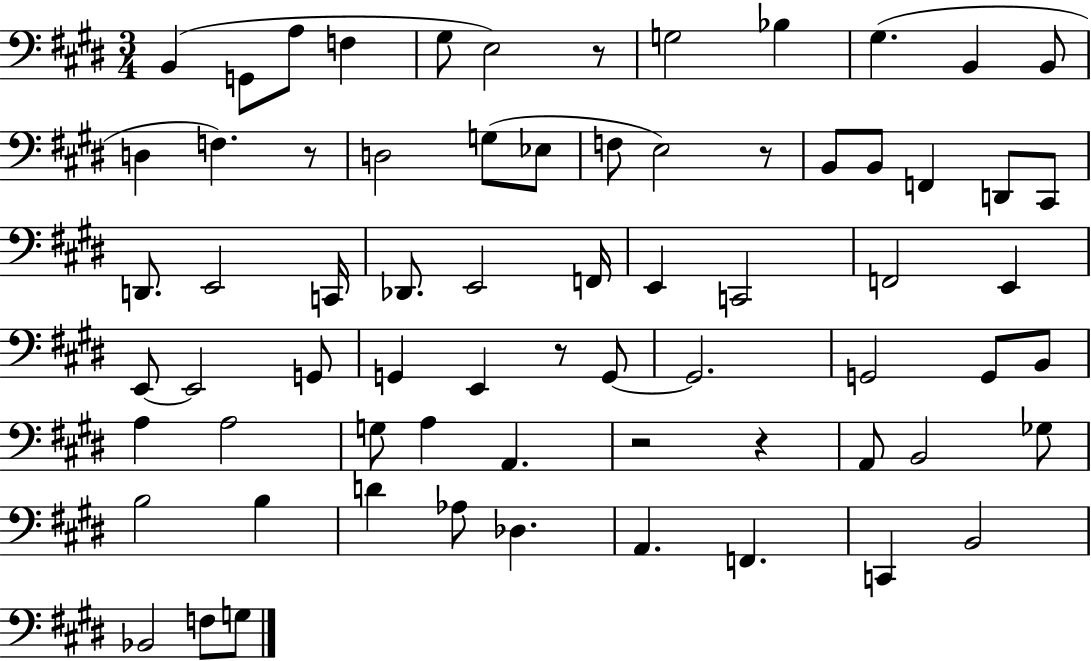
{
  \clef bass
  \numericTimeSignature
  \time 3/4
  \key e \major
  b,4( g,8 a8 f4 | gis8 e2) r8 | g2 bes4 | gis4.( b,4 b,8 | \break d4 f4.) r8 | d2 g8( ees8 | f8 e2) r8 | b,8 b,8 f,4 d,8 cis,8 | \break d,8. e,2 c,16 | des,8. e,2 f,16 | e,4 c,2 | f,2 e,4 | \break e,8~ e,2 g,8 | g,4 e,4 r8 g,8~ | g,2. | g,2 g,8 b,8 | \break a4 a2 | g8 a4 a,4. | r2 r4 | a,8 b,2 ges8 | \break b2 b4 | d'4 aes8 des4. | a,4. f,4. | c,4 b,2 | \break bes,2 f8 g8 | \bar "|."
}